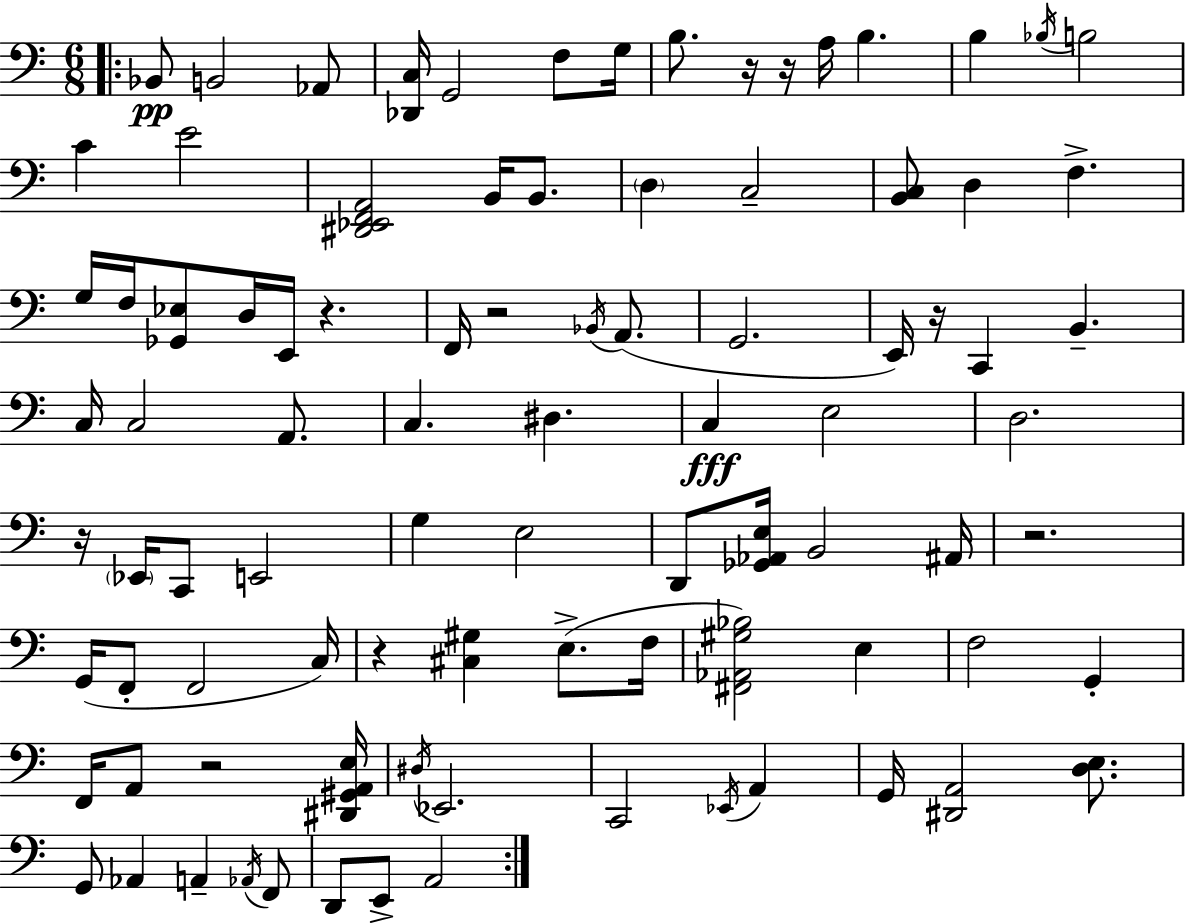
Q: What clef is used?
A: bass